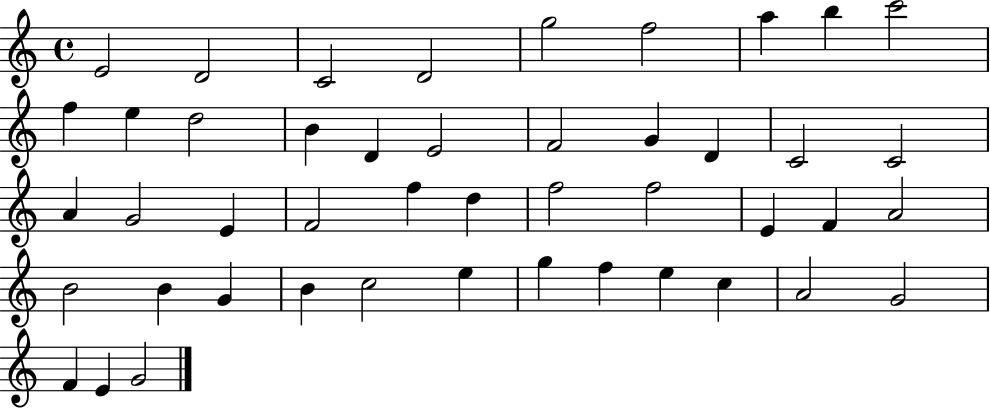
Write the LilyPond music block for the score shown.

{
  \clef treble
  \time 4/4
  \defaultTimeSignature
  \key c \major
  e'2 d'2 | c'2 d'2 | g''2 f''2 | a''4 b''4 c'''2 | \break f''4 e''4 d''2 | b'4 d'4 e'2 | f'2 g'4 d'4 | c'2 c'2 | \break a'4 g'2 e'4 | f'2 f''4 d''4 | f''2 f''2 | e'4 f'4 a'2 | \break b'2 b'4 g'4 | b'4 c''2 e''4 | g''4 f''4 e''4 c''4 | a'2 g'2 | \break f'4 e'4 g'2 | \bar "|."
}